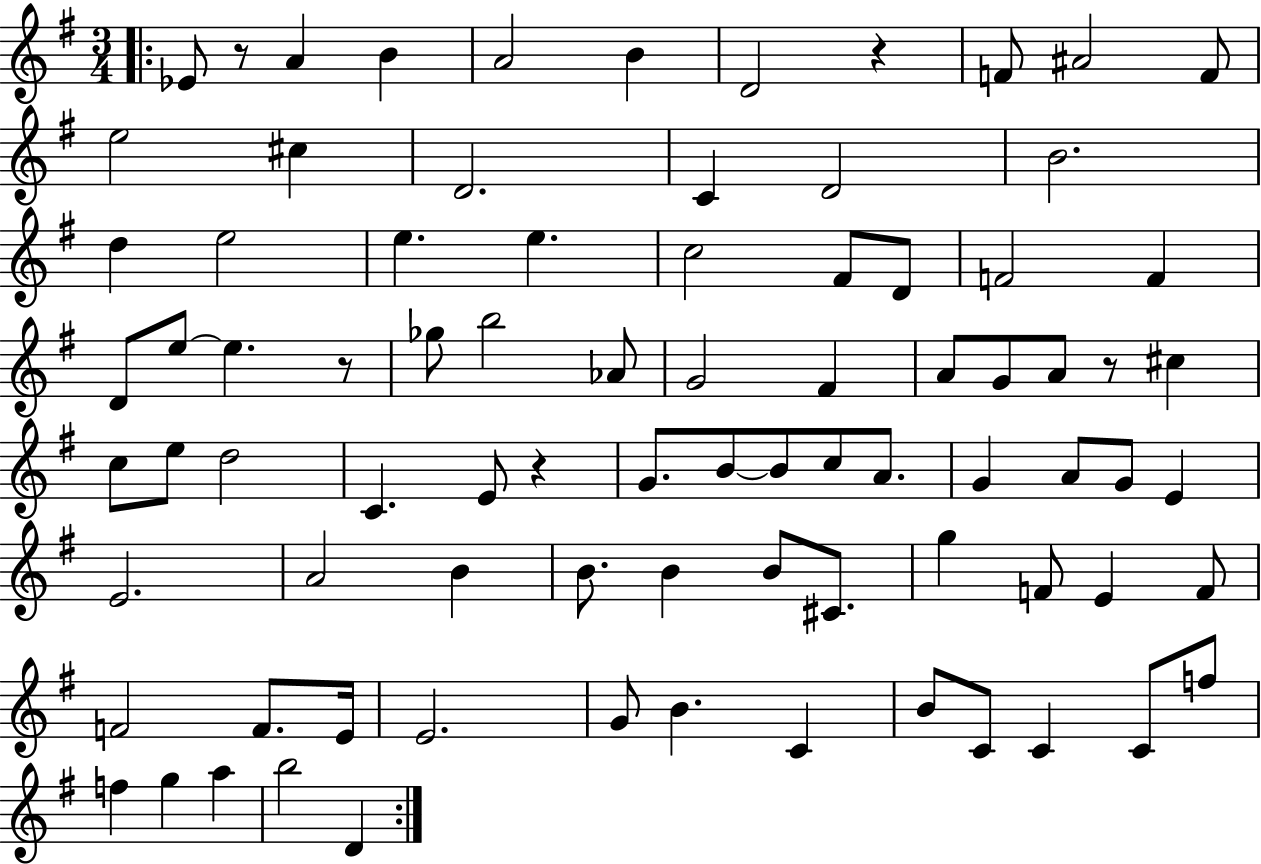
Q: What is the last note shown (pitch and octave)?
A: D4